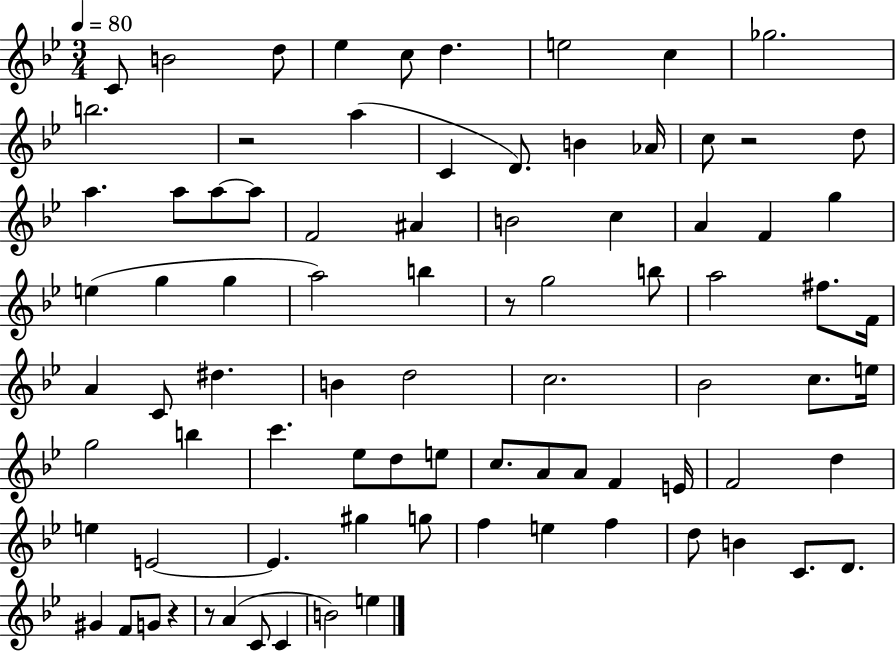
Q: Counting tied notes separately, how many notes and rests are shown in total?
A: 85